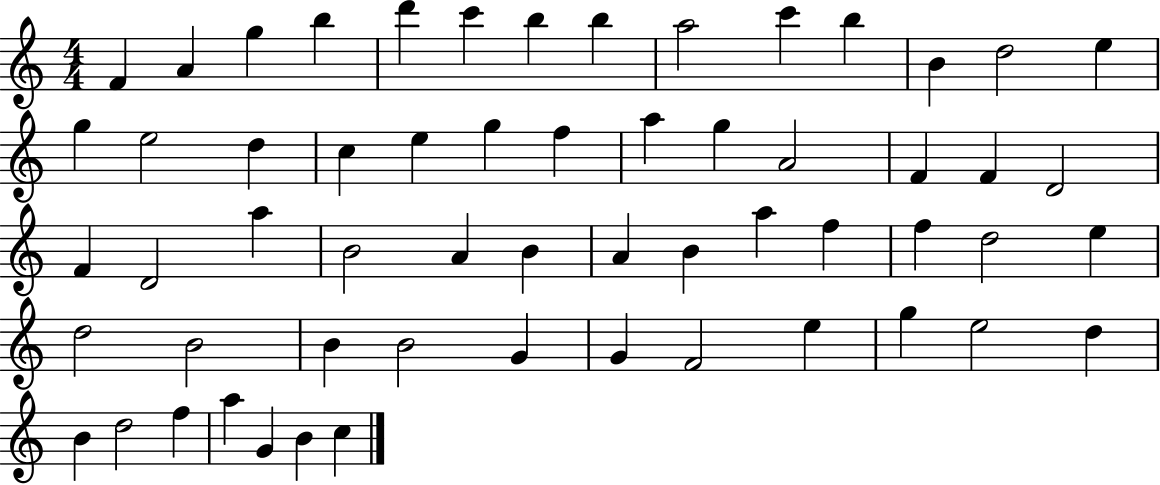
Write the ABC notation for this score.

X:1
T:
M:4/4
L:1/8
K:C
F2 A2 g2 b2 | d'2 c'2 b2 b2 | a4 c'2 b2 | B2 d4 e2 |
g2 e4 d2 | c2 e2 g2 f2 | a2 g2 A4 | F2 F2 D4 |
F2 D4 a2 | B4 A2 B2 | A2 B2 a2 f2 | f2 d4 e2 |
d4 B4 | B2 B4 G2 | G2 F4 e2 | g2 e4 d2 |
B2 d4 f2 | a2 G2 B2 c2 |]